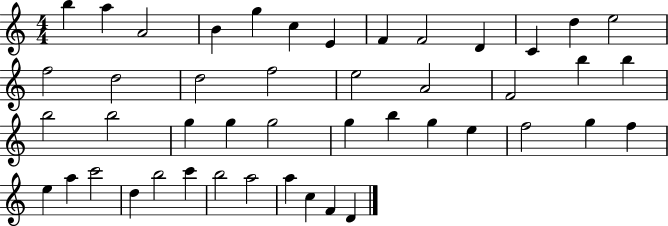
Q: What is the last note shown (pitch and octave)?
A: D4